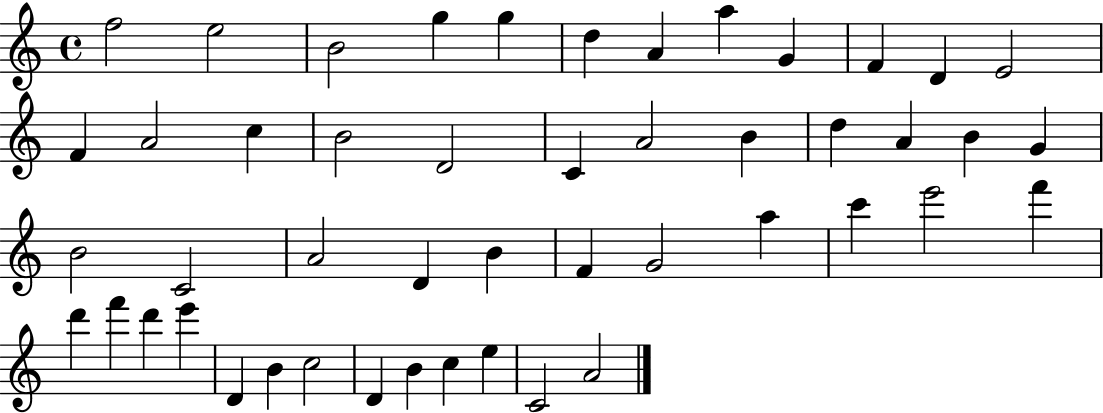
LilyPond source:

{
  \clef treble
  \time 4/4
  \defaultTimeSignature
  \key c \major
  f''2 e''2 | b'2 g''4 g''4 | d''4 a'4 a''4 g'4 | f'4 d'4 e'2 | \break f'4 a'2 c''4 | b'2 d'2 | c'4 a'2 b'4 | d''4 a'4 b'4 g'4 | \break b'2 c'2 | a'2 d'4 b'4 | f'4 g'2 a''4 | c'''4 e'''2 f'''4 | \break d'''4 f'''4 d'''4 e'''4 | d'4 b'4 c''2 | d'4 b'4 c''4 e''4 | c'2 a'2 | \break \bar "|."
}